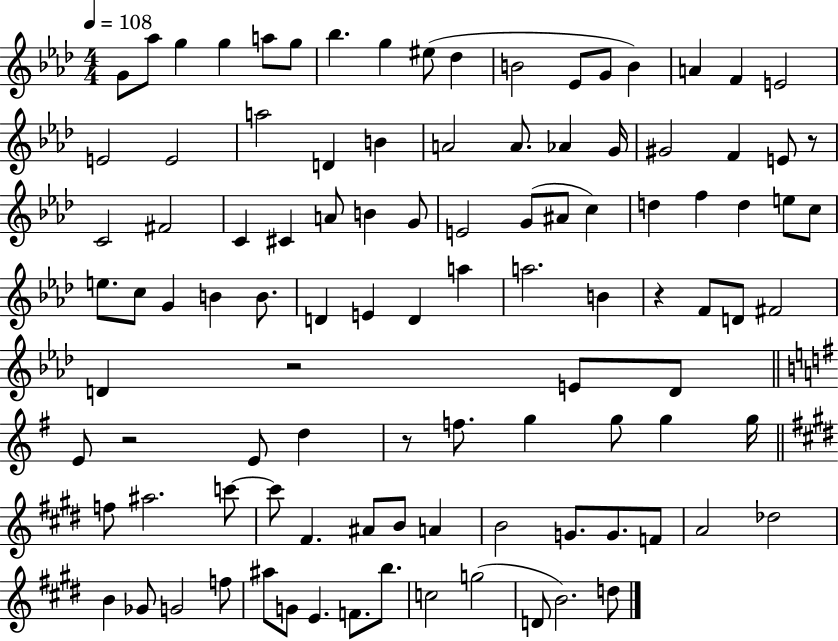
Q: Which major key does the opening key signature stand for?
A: Ab major